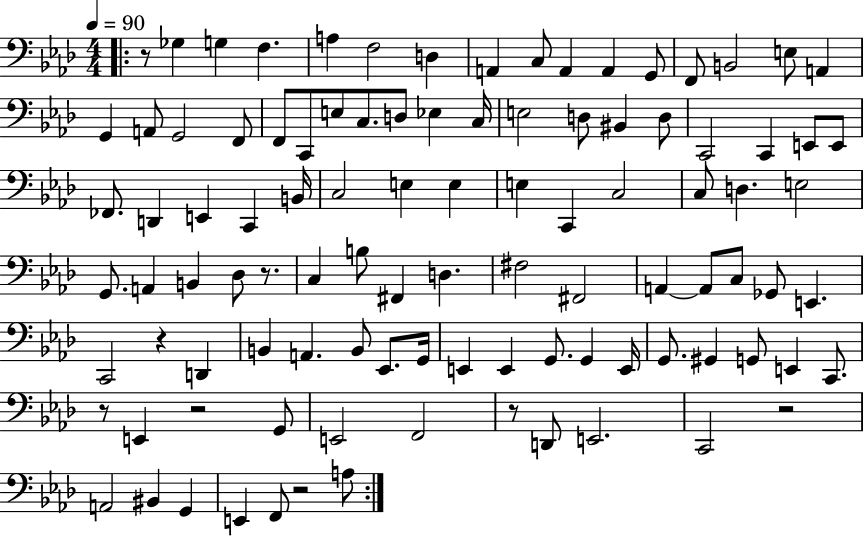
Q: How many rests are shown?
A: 8